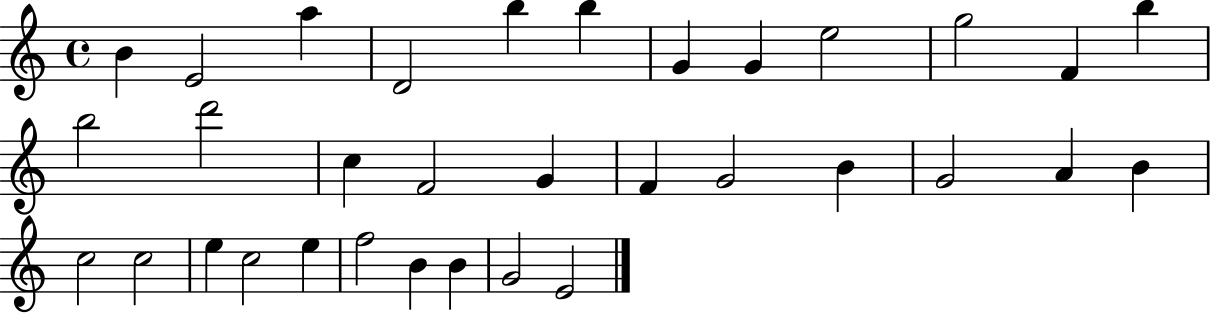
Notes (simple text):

B4/q E4/h A5/q D4/h B5/q B5/q G4/q G4/q E5/h G5/h F4/q B5/q B5/h D6/h C5/q F4/h G4/q F4/q G4/h B4/q G4/h A4/q B4/q C5/h C5/h E5/q C5/h E5/q F5/h B4/q B4/q G4/h E4/h